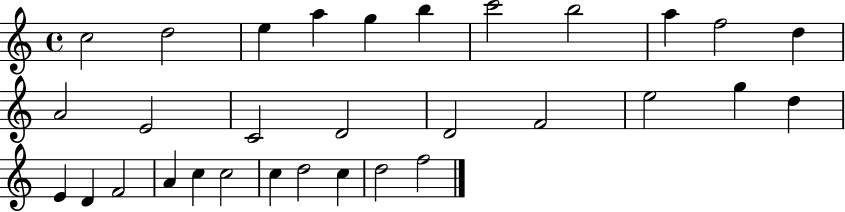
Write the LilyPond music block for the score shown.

{
  \clef treble
  \time 4/4
  \defaultTimeSignature
  \key c \major
  c''2 d''2 | e''4 a''4 g''4 b''4 | c'''2 b''2 | a''4 f''2 d''4 | \break a'2 e'2 | c'2 d'2 | d'2 f'2 | e''2 g''4 d''4 | \break e'4 d'4 f'2 | a'4 c''4 c''2 | c''4 d''2 c''4 | d''2 f''2 | \break \bar "|."
}